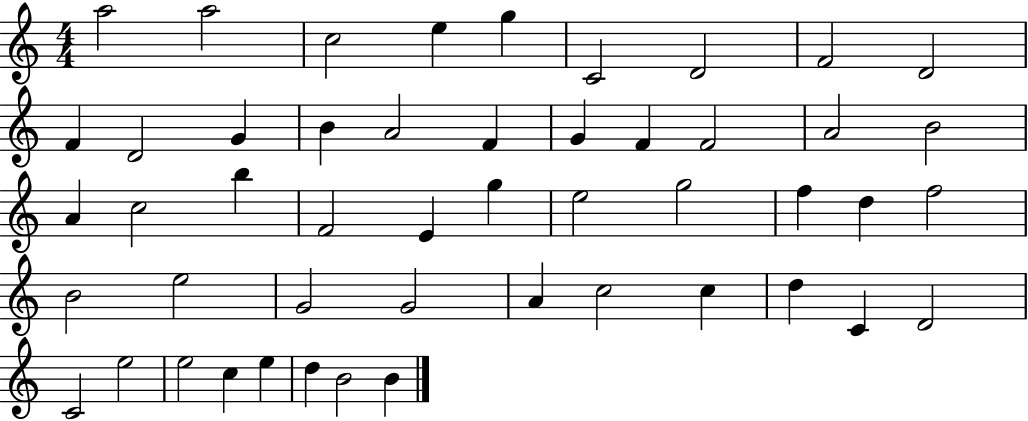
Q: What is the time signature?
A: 4/4